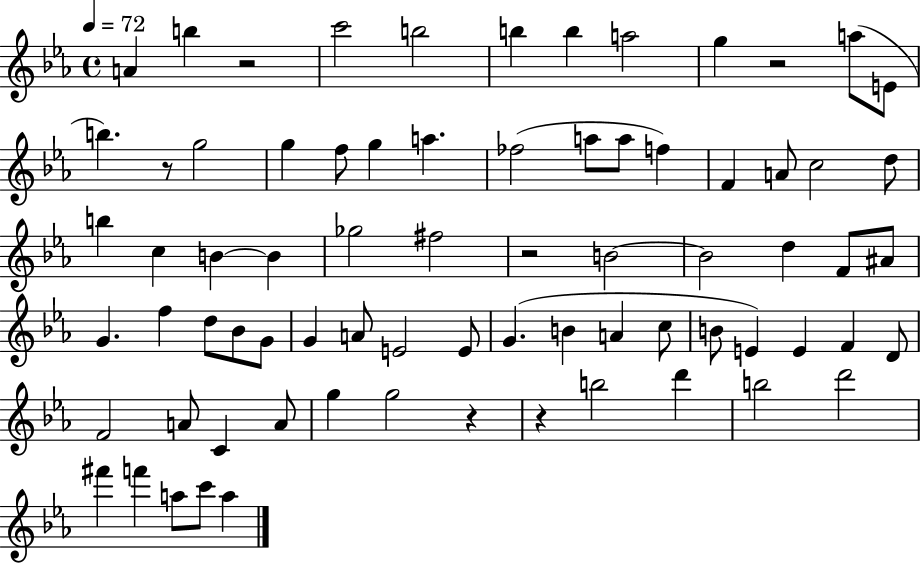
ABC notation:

X:1
T:
M:C
L:1/8
Q:1/4=72
K:Eb
=A2 =b2 z4 | c'4 =b4 | =b2 =b2 =a4 | g2 z4 (=a =E |
=b3) z g4 | g2 f g2 =a3 | (_f4 =a =a =f2) | F2 =A c4 d |
=b2 c2 =B2- =B2 | _g4 ^f4 | z4 =B4- | =B4 d2 F ^A |
G3 f2 d B G | G2 =A =E4 =E | (G3 =B2 =A2 c | =B =E2) =E2 F2 D |
F4 =A C2 =A | g2 g4 z2 | z2 =b4 d'2 | =b4 d'4 |
^f'2 =f'2 =a c' =a2 |]